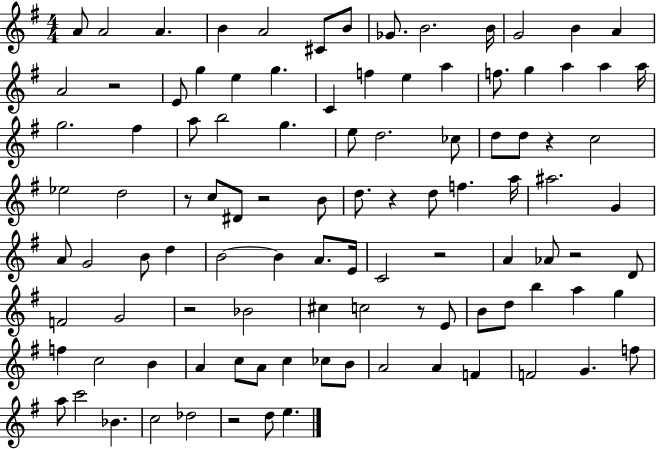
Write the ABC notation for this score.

X:1
T:
M:4/4
L:1/8
K:G
A A4 A3 | B2 A4 ^C B | _G3/2 B6 B/2 | G4 B2 A2 |
A4 z4 | E g2 e2 g3 | C2 =f2 e2 a2 | =f3/2 g2 a2 a2 a/2 |
g6 f2 | a b4 g3 | e d6 _c | d d z2 c4 |
_e4 d4 | z c ^D z4 B | d3/2 z2 d =f3 a/2 | ^a6 G2 |
A G4 B d2 | B4- B2 A3/2 E/2 | C4 z4 | A2 _A z4 D |
=F4 G4 | z4 _B4 | ^c2 =c4 z E | B d b2 a2 g2 |
=f2 c4 B2 | A2 c A c2 _c B | A4 A2 =F2 | =F4 G3 =f |
a c'4 _B3 | c4 _d4 | z4 d e3 |]